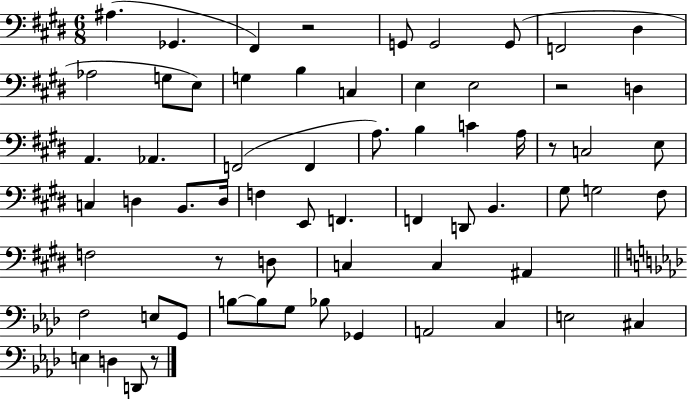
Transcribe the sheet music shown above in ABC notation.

X:1
T:
M:6/8
L:1/8
K:E clef=bass
(^A,3 _G,,3 | F,,2) z4 | =G,, =G,,4 (=G,, | =F,,4 D,2 |
_A,4 =G, E,) | =G,2 B,2 =C,2 | E,2 E,4 | z4 =D,2 |
A,,3 _A,,3 | (=F,,4 =F,,2 | A,3/2) B,2 =C2 A,/2 | z =C,4 E, |
=C,2 =D,2 B,,3/2 =D,/2 | =F,2 E,, =F,,3 | =F,,2 =D,, B,,3 | G, =G,4 F, |
=F,4 z =D, | =C,2 =C,2 ^A,,2 ||
K:Fm clef=bass
F,4 =E, G,, | =B,- =B, G, _B, _G,,2 | =A,,4 C,2 | =E,4 ^C,2 |
=E,2 =D,2 =D,, z |]